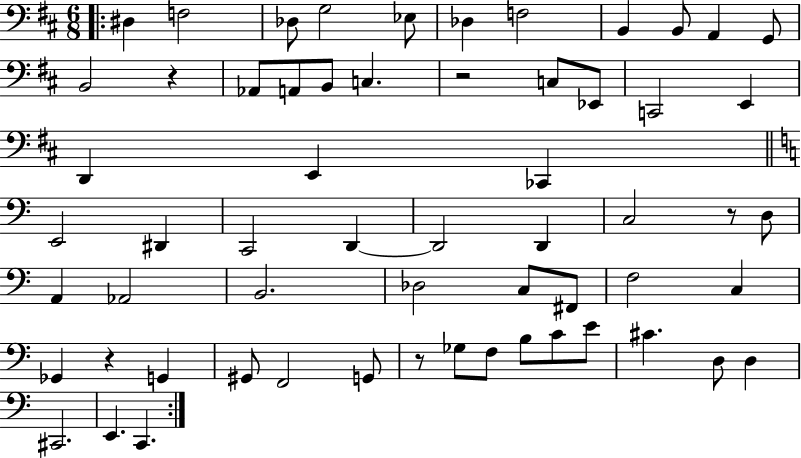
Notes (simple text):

D#3/q F3/h Db3/e G3/h Eb3/e Db3/q F3/h B2/q B2/e A2/q G2/e B2/h R/q Ab2/e A2/e B2/e C3/q. R/h C3/e Eb2/e C2/h E2/q D2/q E2/q Cb2/q E2/h D#2/q C2/h D2/q D2/h D2/q C3/h R/e D3/e A2/q Ab2/h B2/h. Db3/h C3/e F#2/e F3/h C3/q Gb2/q R/q G2/q G#2/e F2/h G2/e R/e Gb3/e F3/e B3/e C4/e E4/e C#4/q. D3/e D3/q C#2/h. E2/q. C2/q.